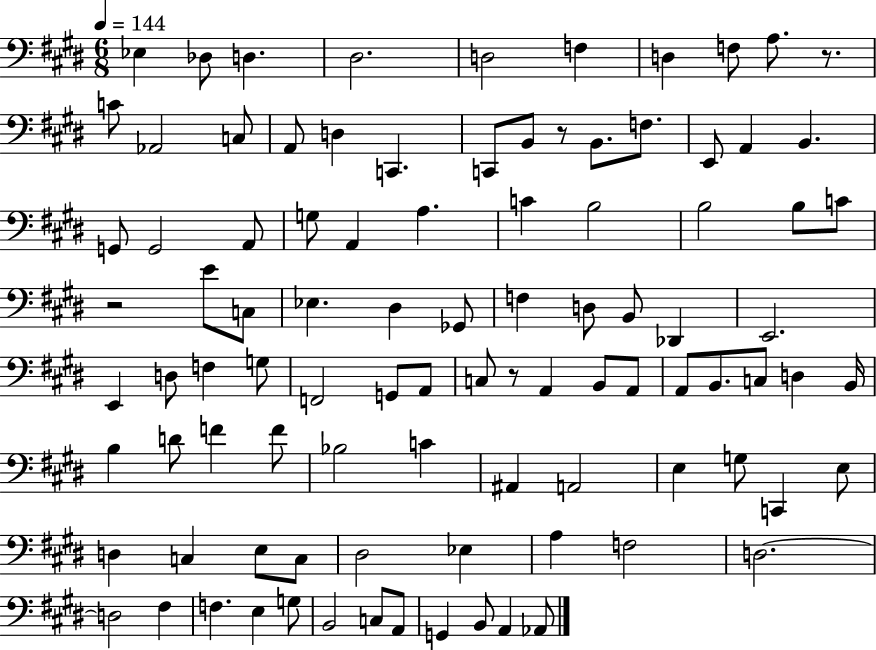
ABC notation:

X:1
T:
M:6/8
L:1/8
Q:1/4=144
K:E clef=bass
_E,2 _D, =D,3 | D,6 | =D,4 =F,2 | =D,2 =F, A,3/2 z3/2 |
=C _A,,4 =C, | A,, =D,2 =C,,3 | =C,, B,, z B,,3/2 =F,3/2 | E,, A,,2 B,,3 |
=G,, =G,,4 A,, | =G, A,,2 A,3 | =C2 B,4 | B,4 B, =C |
z4 E =C, | _E,3 D,2 _G,, | =F,2 =D, B,, _D,,2 | E,,6 |
E,,2 =D, =F,2 =G, | =F,,4 =G,, A,, | =C, z A,,2 B,, A,, | A,, B,,3/2 =C, =D,2 B,,/2 |
B,2 =D =F2 =F | _B,4 =C2 | ^A,,2 =A,,4 | E,2 =G, =C,,2 E, |
=D,2 =C,2 E, =C, | D,4 _E,2 | A,2 =F,4 | =D,6- |
=D,4 F,2 | =F,3 E,2 =G, | B,,4 =C, A,, | =G,,2 B,, A,,2 _A,, |]